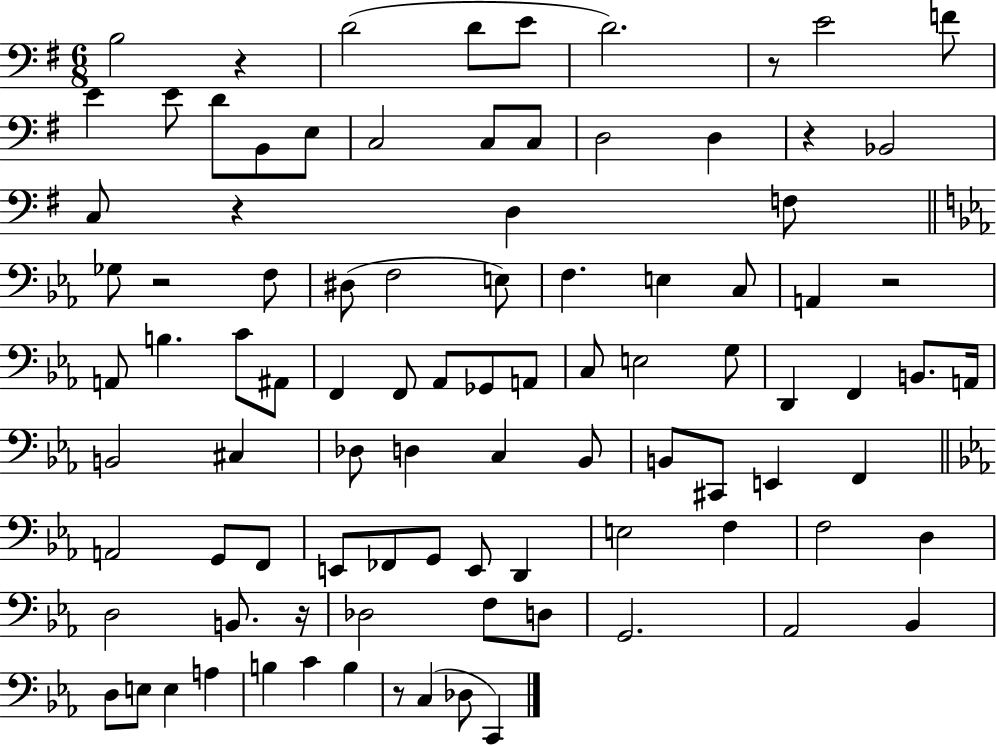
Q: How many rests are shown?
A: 8